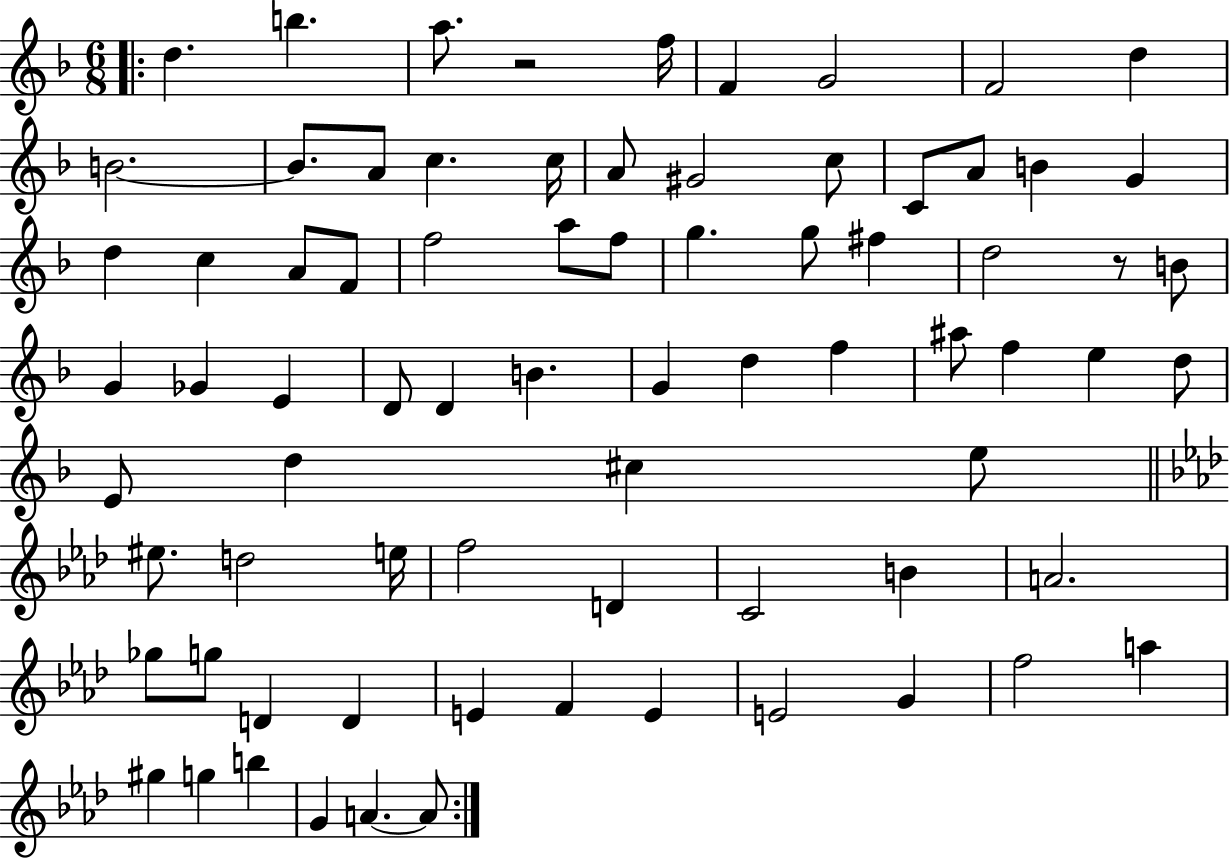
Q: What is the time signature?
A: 6/8